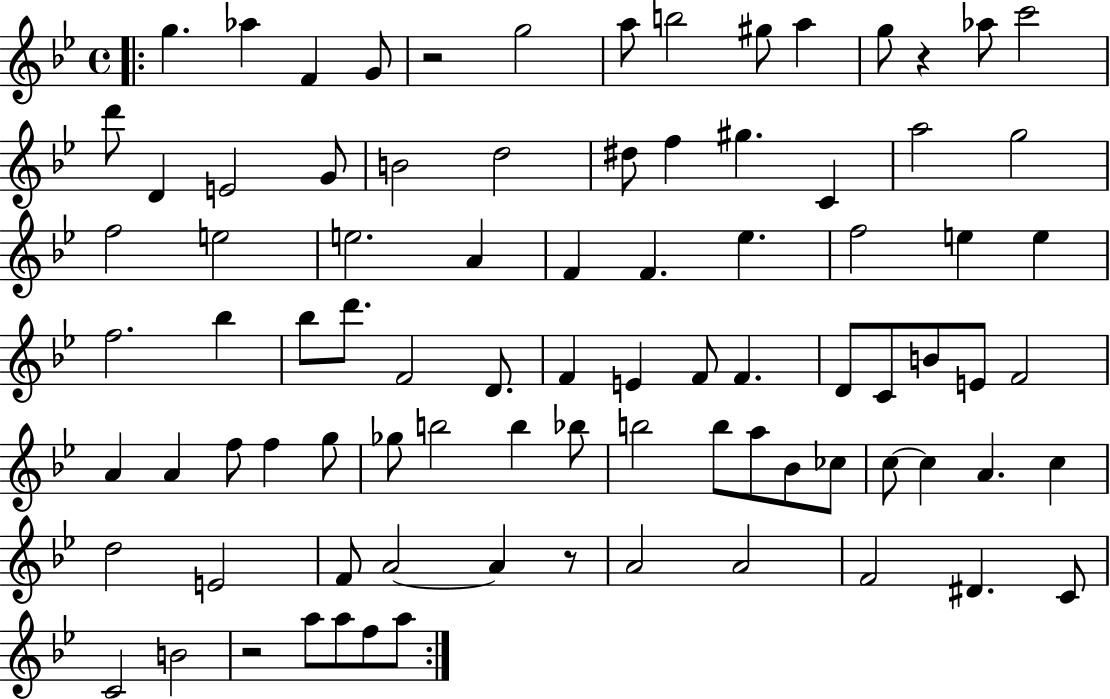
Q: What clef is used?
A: treble